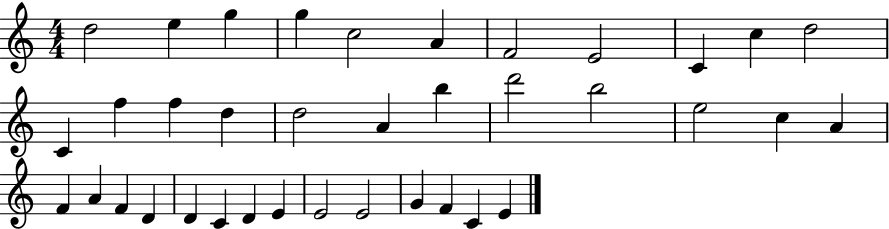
{
  \clef treble
  \numericTimeSignature
  \time 4/4
  \key c \major
  d''2 e''4 g''4 | g''4 c''2 a'4 | f'2 e'2 | c'4 c''4 d''2 | \break c'4 f''4 f''4 d''4 | d''2 a'4 b''4 | d'''2 b''2 | e''2 c''4 a'4 | \break f'4 a'4 f'4 d'4 | d'4 c'4 d'4 e'4 | e'2 e'2 | g'4 f'4 c'4 e'4 | \break \bar "|."
}